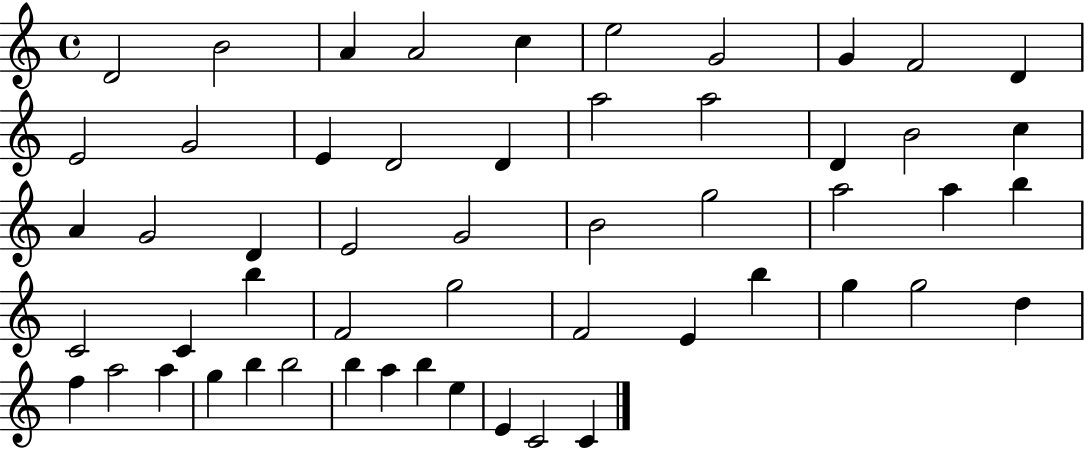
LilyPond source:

{
  \clef treble
  \time 4/4
  \defaultTimeSignature
  \key c \major
  d'2 b'2 | a'4 a'2 c''4 | e''2 g'2 | g'4 f'2 d'4 | \break e'2 g'2 | e'4 d'2 d'4 | a''2 a''2 | d'4 b'2 c''4 | \break a'4 g'2 d'4 | e'2 g'2 | b'2 g''2 | a''2 a''4 b''4 | \break c'2 c'4 b''4 | f'2 g''2 | f'2 e'4 b''4 | g''4 g''2 d''4 | \break f''4 a''2 a''4 | g''4 b''4 b''2 | b''4 a''4 b''4 e''4 | e'4 c'2 c'4 | \break \bar "|."
}